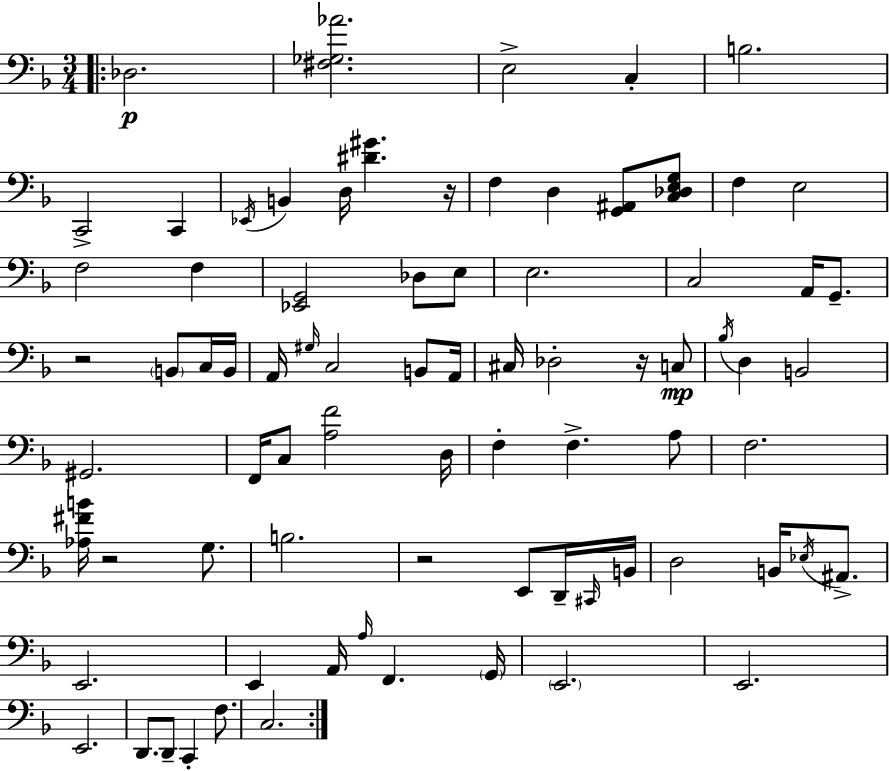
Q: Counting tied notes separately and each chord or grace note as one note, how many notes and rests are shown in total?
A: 79